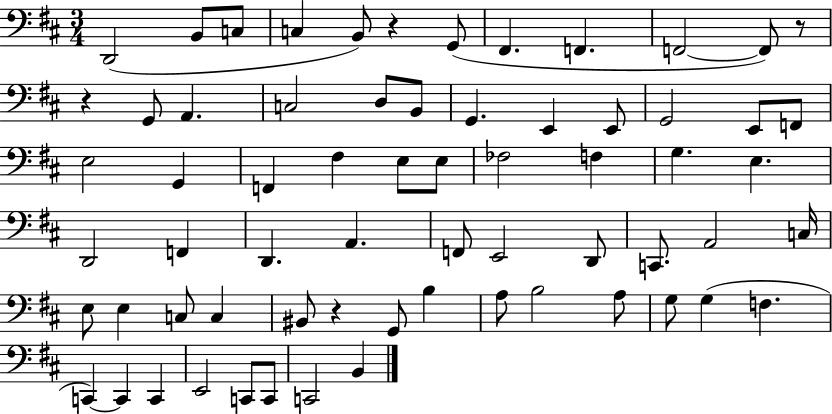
{
  \clef bass
  \numericTimeSignature
  \time 3/4
  \key d \major
  d,2( b,8 c8 | c4 b,8) r4 g,8( | fis,4. f,4. | f,2~ f,8) r8 | \break r4 g,8 a,4. | c2 d8 b,8 | g,4. e,4 e,8 | g,2 e,8 f,8 | \break e2 g,4 | f,4 fis4 e8 e8 | fes2 f4 | g4. e4. | \break d,2 f,4 | d,4. a,4. | f,8 e,2 d,8 | c,8. a,2 c16 | \break e8 e4 c8 c4 | bis,8 r4 g,8 b4 | a8 b2 a8 | g8 g4( f4. | \break c,4~) c,4 c,4 | e,2 c,8 c,8 | c,2 b,4 | \bar "|."
}